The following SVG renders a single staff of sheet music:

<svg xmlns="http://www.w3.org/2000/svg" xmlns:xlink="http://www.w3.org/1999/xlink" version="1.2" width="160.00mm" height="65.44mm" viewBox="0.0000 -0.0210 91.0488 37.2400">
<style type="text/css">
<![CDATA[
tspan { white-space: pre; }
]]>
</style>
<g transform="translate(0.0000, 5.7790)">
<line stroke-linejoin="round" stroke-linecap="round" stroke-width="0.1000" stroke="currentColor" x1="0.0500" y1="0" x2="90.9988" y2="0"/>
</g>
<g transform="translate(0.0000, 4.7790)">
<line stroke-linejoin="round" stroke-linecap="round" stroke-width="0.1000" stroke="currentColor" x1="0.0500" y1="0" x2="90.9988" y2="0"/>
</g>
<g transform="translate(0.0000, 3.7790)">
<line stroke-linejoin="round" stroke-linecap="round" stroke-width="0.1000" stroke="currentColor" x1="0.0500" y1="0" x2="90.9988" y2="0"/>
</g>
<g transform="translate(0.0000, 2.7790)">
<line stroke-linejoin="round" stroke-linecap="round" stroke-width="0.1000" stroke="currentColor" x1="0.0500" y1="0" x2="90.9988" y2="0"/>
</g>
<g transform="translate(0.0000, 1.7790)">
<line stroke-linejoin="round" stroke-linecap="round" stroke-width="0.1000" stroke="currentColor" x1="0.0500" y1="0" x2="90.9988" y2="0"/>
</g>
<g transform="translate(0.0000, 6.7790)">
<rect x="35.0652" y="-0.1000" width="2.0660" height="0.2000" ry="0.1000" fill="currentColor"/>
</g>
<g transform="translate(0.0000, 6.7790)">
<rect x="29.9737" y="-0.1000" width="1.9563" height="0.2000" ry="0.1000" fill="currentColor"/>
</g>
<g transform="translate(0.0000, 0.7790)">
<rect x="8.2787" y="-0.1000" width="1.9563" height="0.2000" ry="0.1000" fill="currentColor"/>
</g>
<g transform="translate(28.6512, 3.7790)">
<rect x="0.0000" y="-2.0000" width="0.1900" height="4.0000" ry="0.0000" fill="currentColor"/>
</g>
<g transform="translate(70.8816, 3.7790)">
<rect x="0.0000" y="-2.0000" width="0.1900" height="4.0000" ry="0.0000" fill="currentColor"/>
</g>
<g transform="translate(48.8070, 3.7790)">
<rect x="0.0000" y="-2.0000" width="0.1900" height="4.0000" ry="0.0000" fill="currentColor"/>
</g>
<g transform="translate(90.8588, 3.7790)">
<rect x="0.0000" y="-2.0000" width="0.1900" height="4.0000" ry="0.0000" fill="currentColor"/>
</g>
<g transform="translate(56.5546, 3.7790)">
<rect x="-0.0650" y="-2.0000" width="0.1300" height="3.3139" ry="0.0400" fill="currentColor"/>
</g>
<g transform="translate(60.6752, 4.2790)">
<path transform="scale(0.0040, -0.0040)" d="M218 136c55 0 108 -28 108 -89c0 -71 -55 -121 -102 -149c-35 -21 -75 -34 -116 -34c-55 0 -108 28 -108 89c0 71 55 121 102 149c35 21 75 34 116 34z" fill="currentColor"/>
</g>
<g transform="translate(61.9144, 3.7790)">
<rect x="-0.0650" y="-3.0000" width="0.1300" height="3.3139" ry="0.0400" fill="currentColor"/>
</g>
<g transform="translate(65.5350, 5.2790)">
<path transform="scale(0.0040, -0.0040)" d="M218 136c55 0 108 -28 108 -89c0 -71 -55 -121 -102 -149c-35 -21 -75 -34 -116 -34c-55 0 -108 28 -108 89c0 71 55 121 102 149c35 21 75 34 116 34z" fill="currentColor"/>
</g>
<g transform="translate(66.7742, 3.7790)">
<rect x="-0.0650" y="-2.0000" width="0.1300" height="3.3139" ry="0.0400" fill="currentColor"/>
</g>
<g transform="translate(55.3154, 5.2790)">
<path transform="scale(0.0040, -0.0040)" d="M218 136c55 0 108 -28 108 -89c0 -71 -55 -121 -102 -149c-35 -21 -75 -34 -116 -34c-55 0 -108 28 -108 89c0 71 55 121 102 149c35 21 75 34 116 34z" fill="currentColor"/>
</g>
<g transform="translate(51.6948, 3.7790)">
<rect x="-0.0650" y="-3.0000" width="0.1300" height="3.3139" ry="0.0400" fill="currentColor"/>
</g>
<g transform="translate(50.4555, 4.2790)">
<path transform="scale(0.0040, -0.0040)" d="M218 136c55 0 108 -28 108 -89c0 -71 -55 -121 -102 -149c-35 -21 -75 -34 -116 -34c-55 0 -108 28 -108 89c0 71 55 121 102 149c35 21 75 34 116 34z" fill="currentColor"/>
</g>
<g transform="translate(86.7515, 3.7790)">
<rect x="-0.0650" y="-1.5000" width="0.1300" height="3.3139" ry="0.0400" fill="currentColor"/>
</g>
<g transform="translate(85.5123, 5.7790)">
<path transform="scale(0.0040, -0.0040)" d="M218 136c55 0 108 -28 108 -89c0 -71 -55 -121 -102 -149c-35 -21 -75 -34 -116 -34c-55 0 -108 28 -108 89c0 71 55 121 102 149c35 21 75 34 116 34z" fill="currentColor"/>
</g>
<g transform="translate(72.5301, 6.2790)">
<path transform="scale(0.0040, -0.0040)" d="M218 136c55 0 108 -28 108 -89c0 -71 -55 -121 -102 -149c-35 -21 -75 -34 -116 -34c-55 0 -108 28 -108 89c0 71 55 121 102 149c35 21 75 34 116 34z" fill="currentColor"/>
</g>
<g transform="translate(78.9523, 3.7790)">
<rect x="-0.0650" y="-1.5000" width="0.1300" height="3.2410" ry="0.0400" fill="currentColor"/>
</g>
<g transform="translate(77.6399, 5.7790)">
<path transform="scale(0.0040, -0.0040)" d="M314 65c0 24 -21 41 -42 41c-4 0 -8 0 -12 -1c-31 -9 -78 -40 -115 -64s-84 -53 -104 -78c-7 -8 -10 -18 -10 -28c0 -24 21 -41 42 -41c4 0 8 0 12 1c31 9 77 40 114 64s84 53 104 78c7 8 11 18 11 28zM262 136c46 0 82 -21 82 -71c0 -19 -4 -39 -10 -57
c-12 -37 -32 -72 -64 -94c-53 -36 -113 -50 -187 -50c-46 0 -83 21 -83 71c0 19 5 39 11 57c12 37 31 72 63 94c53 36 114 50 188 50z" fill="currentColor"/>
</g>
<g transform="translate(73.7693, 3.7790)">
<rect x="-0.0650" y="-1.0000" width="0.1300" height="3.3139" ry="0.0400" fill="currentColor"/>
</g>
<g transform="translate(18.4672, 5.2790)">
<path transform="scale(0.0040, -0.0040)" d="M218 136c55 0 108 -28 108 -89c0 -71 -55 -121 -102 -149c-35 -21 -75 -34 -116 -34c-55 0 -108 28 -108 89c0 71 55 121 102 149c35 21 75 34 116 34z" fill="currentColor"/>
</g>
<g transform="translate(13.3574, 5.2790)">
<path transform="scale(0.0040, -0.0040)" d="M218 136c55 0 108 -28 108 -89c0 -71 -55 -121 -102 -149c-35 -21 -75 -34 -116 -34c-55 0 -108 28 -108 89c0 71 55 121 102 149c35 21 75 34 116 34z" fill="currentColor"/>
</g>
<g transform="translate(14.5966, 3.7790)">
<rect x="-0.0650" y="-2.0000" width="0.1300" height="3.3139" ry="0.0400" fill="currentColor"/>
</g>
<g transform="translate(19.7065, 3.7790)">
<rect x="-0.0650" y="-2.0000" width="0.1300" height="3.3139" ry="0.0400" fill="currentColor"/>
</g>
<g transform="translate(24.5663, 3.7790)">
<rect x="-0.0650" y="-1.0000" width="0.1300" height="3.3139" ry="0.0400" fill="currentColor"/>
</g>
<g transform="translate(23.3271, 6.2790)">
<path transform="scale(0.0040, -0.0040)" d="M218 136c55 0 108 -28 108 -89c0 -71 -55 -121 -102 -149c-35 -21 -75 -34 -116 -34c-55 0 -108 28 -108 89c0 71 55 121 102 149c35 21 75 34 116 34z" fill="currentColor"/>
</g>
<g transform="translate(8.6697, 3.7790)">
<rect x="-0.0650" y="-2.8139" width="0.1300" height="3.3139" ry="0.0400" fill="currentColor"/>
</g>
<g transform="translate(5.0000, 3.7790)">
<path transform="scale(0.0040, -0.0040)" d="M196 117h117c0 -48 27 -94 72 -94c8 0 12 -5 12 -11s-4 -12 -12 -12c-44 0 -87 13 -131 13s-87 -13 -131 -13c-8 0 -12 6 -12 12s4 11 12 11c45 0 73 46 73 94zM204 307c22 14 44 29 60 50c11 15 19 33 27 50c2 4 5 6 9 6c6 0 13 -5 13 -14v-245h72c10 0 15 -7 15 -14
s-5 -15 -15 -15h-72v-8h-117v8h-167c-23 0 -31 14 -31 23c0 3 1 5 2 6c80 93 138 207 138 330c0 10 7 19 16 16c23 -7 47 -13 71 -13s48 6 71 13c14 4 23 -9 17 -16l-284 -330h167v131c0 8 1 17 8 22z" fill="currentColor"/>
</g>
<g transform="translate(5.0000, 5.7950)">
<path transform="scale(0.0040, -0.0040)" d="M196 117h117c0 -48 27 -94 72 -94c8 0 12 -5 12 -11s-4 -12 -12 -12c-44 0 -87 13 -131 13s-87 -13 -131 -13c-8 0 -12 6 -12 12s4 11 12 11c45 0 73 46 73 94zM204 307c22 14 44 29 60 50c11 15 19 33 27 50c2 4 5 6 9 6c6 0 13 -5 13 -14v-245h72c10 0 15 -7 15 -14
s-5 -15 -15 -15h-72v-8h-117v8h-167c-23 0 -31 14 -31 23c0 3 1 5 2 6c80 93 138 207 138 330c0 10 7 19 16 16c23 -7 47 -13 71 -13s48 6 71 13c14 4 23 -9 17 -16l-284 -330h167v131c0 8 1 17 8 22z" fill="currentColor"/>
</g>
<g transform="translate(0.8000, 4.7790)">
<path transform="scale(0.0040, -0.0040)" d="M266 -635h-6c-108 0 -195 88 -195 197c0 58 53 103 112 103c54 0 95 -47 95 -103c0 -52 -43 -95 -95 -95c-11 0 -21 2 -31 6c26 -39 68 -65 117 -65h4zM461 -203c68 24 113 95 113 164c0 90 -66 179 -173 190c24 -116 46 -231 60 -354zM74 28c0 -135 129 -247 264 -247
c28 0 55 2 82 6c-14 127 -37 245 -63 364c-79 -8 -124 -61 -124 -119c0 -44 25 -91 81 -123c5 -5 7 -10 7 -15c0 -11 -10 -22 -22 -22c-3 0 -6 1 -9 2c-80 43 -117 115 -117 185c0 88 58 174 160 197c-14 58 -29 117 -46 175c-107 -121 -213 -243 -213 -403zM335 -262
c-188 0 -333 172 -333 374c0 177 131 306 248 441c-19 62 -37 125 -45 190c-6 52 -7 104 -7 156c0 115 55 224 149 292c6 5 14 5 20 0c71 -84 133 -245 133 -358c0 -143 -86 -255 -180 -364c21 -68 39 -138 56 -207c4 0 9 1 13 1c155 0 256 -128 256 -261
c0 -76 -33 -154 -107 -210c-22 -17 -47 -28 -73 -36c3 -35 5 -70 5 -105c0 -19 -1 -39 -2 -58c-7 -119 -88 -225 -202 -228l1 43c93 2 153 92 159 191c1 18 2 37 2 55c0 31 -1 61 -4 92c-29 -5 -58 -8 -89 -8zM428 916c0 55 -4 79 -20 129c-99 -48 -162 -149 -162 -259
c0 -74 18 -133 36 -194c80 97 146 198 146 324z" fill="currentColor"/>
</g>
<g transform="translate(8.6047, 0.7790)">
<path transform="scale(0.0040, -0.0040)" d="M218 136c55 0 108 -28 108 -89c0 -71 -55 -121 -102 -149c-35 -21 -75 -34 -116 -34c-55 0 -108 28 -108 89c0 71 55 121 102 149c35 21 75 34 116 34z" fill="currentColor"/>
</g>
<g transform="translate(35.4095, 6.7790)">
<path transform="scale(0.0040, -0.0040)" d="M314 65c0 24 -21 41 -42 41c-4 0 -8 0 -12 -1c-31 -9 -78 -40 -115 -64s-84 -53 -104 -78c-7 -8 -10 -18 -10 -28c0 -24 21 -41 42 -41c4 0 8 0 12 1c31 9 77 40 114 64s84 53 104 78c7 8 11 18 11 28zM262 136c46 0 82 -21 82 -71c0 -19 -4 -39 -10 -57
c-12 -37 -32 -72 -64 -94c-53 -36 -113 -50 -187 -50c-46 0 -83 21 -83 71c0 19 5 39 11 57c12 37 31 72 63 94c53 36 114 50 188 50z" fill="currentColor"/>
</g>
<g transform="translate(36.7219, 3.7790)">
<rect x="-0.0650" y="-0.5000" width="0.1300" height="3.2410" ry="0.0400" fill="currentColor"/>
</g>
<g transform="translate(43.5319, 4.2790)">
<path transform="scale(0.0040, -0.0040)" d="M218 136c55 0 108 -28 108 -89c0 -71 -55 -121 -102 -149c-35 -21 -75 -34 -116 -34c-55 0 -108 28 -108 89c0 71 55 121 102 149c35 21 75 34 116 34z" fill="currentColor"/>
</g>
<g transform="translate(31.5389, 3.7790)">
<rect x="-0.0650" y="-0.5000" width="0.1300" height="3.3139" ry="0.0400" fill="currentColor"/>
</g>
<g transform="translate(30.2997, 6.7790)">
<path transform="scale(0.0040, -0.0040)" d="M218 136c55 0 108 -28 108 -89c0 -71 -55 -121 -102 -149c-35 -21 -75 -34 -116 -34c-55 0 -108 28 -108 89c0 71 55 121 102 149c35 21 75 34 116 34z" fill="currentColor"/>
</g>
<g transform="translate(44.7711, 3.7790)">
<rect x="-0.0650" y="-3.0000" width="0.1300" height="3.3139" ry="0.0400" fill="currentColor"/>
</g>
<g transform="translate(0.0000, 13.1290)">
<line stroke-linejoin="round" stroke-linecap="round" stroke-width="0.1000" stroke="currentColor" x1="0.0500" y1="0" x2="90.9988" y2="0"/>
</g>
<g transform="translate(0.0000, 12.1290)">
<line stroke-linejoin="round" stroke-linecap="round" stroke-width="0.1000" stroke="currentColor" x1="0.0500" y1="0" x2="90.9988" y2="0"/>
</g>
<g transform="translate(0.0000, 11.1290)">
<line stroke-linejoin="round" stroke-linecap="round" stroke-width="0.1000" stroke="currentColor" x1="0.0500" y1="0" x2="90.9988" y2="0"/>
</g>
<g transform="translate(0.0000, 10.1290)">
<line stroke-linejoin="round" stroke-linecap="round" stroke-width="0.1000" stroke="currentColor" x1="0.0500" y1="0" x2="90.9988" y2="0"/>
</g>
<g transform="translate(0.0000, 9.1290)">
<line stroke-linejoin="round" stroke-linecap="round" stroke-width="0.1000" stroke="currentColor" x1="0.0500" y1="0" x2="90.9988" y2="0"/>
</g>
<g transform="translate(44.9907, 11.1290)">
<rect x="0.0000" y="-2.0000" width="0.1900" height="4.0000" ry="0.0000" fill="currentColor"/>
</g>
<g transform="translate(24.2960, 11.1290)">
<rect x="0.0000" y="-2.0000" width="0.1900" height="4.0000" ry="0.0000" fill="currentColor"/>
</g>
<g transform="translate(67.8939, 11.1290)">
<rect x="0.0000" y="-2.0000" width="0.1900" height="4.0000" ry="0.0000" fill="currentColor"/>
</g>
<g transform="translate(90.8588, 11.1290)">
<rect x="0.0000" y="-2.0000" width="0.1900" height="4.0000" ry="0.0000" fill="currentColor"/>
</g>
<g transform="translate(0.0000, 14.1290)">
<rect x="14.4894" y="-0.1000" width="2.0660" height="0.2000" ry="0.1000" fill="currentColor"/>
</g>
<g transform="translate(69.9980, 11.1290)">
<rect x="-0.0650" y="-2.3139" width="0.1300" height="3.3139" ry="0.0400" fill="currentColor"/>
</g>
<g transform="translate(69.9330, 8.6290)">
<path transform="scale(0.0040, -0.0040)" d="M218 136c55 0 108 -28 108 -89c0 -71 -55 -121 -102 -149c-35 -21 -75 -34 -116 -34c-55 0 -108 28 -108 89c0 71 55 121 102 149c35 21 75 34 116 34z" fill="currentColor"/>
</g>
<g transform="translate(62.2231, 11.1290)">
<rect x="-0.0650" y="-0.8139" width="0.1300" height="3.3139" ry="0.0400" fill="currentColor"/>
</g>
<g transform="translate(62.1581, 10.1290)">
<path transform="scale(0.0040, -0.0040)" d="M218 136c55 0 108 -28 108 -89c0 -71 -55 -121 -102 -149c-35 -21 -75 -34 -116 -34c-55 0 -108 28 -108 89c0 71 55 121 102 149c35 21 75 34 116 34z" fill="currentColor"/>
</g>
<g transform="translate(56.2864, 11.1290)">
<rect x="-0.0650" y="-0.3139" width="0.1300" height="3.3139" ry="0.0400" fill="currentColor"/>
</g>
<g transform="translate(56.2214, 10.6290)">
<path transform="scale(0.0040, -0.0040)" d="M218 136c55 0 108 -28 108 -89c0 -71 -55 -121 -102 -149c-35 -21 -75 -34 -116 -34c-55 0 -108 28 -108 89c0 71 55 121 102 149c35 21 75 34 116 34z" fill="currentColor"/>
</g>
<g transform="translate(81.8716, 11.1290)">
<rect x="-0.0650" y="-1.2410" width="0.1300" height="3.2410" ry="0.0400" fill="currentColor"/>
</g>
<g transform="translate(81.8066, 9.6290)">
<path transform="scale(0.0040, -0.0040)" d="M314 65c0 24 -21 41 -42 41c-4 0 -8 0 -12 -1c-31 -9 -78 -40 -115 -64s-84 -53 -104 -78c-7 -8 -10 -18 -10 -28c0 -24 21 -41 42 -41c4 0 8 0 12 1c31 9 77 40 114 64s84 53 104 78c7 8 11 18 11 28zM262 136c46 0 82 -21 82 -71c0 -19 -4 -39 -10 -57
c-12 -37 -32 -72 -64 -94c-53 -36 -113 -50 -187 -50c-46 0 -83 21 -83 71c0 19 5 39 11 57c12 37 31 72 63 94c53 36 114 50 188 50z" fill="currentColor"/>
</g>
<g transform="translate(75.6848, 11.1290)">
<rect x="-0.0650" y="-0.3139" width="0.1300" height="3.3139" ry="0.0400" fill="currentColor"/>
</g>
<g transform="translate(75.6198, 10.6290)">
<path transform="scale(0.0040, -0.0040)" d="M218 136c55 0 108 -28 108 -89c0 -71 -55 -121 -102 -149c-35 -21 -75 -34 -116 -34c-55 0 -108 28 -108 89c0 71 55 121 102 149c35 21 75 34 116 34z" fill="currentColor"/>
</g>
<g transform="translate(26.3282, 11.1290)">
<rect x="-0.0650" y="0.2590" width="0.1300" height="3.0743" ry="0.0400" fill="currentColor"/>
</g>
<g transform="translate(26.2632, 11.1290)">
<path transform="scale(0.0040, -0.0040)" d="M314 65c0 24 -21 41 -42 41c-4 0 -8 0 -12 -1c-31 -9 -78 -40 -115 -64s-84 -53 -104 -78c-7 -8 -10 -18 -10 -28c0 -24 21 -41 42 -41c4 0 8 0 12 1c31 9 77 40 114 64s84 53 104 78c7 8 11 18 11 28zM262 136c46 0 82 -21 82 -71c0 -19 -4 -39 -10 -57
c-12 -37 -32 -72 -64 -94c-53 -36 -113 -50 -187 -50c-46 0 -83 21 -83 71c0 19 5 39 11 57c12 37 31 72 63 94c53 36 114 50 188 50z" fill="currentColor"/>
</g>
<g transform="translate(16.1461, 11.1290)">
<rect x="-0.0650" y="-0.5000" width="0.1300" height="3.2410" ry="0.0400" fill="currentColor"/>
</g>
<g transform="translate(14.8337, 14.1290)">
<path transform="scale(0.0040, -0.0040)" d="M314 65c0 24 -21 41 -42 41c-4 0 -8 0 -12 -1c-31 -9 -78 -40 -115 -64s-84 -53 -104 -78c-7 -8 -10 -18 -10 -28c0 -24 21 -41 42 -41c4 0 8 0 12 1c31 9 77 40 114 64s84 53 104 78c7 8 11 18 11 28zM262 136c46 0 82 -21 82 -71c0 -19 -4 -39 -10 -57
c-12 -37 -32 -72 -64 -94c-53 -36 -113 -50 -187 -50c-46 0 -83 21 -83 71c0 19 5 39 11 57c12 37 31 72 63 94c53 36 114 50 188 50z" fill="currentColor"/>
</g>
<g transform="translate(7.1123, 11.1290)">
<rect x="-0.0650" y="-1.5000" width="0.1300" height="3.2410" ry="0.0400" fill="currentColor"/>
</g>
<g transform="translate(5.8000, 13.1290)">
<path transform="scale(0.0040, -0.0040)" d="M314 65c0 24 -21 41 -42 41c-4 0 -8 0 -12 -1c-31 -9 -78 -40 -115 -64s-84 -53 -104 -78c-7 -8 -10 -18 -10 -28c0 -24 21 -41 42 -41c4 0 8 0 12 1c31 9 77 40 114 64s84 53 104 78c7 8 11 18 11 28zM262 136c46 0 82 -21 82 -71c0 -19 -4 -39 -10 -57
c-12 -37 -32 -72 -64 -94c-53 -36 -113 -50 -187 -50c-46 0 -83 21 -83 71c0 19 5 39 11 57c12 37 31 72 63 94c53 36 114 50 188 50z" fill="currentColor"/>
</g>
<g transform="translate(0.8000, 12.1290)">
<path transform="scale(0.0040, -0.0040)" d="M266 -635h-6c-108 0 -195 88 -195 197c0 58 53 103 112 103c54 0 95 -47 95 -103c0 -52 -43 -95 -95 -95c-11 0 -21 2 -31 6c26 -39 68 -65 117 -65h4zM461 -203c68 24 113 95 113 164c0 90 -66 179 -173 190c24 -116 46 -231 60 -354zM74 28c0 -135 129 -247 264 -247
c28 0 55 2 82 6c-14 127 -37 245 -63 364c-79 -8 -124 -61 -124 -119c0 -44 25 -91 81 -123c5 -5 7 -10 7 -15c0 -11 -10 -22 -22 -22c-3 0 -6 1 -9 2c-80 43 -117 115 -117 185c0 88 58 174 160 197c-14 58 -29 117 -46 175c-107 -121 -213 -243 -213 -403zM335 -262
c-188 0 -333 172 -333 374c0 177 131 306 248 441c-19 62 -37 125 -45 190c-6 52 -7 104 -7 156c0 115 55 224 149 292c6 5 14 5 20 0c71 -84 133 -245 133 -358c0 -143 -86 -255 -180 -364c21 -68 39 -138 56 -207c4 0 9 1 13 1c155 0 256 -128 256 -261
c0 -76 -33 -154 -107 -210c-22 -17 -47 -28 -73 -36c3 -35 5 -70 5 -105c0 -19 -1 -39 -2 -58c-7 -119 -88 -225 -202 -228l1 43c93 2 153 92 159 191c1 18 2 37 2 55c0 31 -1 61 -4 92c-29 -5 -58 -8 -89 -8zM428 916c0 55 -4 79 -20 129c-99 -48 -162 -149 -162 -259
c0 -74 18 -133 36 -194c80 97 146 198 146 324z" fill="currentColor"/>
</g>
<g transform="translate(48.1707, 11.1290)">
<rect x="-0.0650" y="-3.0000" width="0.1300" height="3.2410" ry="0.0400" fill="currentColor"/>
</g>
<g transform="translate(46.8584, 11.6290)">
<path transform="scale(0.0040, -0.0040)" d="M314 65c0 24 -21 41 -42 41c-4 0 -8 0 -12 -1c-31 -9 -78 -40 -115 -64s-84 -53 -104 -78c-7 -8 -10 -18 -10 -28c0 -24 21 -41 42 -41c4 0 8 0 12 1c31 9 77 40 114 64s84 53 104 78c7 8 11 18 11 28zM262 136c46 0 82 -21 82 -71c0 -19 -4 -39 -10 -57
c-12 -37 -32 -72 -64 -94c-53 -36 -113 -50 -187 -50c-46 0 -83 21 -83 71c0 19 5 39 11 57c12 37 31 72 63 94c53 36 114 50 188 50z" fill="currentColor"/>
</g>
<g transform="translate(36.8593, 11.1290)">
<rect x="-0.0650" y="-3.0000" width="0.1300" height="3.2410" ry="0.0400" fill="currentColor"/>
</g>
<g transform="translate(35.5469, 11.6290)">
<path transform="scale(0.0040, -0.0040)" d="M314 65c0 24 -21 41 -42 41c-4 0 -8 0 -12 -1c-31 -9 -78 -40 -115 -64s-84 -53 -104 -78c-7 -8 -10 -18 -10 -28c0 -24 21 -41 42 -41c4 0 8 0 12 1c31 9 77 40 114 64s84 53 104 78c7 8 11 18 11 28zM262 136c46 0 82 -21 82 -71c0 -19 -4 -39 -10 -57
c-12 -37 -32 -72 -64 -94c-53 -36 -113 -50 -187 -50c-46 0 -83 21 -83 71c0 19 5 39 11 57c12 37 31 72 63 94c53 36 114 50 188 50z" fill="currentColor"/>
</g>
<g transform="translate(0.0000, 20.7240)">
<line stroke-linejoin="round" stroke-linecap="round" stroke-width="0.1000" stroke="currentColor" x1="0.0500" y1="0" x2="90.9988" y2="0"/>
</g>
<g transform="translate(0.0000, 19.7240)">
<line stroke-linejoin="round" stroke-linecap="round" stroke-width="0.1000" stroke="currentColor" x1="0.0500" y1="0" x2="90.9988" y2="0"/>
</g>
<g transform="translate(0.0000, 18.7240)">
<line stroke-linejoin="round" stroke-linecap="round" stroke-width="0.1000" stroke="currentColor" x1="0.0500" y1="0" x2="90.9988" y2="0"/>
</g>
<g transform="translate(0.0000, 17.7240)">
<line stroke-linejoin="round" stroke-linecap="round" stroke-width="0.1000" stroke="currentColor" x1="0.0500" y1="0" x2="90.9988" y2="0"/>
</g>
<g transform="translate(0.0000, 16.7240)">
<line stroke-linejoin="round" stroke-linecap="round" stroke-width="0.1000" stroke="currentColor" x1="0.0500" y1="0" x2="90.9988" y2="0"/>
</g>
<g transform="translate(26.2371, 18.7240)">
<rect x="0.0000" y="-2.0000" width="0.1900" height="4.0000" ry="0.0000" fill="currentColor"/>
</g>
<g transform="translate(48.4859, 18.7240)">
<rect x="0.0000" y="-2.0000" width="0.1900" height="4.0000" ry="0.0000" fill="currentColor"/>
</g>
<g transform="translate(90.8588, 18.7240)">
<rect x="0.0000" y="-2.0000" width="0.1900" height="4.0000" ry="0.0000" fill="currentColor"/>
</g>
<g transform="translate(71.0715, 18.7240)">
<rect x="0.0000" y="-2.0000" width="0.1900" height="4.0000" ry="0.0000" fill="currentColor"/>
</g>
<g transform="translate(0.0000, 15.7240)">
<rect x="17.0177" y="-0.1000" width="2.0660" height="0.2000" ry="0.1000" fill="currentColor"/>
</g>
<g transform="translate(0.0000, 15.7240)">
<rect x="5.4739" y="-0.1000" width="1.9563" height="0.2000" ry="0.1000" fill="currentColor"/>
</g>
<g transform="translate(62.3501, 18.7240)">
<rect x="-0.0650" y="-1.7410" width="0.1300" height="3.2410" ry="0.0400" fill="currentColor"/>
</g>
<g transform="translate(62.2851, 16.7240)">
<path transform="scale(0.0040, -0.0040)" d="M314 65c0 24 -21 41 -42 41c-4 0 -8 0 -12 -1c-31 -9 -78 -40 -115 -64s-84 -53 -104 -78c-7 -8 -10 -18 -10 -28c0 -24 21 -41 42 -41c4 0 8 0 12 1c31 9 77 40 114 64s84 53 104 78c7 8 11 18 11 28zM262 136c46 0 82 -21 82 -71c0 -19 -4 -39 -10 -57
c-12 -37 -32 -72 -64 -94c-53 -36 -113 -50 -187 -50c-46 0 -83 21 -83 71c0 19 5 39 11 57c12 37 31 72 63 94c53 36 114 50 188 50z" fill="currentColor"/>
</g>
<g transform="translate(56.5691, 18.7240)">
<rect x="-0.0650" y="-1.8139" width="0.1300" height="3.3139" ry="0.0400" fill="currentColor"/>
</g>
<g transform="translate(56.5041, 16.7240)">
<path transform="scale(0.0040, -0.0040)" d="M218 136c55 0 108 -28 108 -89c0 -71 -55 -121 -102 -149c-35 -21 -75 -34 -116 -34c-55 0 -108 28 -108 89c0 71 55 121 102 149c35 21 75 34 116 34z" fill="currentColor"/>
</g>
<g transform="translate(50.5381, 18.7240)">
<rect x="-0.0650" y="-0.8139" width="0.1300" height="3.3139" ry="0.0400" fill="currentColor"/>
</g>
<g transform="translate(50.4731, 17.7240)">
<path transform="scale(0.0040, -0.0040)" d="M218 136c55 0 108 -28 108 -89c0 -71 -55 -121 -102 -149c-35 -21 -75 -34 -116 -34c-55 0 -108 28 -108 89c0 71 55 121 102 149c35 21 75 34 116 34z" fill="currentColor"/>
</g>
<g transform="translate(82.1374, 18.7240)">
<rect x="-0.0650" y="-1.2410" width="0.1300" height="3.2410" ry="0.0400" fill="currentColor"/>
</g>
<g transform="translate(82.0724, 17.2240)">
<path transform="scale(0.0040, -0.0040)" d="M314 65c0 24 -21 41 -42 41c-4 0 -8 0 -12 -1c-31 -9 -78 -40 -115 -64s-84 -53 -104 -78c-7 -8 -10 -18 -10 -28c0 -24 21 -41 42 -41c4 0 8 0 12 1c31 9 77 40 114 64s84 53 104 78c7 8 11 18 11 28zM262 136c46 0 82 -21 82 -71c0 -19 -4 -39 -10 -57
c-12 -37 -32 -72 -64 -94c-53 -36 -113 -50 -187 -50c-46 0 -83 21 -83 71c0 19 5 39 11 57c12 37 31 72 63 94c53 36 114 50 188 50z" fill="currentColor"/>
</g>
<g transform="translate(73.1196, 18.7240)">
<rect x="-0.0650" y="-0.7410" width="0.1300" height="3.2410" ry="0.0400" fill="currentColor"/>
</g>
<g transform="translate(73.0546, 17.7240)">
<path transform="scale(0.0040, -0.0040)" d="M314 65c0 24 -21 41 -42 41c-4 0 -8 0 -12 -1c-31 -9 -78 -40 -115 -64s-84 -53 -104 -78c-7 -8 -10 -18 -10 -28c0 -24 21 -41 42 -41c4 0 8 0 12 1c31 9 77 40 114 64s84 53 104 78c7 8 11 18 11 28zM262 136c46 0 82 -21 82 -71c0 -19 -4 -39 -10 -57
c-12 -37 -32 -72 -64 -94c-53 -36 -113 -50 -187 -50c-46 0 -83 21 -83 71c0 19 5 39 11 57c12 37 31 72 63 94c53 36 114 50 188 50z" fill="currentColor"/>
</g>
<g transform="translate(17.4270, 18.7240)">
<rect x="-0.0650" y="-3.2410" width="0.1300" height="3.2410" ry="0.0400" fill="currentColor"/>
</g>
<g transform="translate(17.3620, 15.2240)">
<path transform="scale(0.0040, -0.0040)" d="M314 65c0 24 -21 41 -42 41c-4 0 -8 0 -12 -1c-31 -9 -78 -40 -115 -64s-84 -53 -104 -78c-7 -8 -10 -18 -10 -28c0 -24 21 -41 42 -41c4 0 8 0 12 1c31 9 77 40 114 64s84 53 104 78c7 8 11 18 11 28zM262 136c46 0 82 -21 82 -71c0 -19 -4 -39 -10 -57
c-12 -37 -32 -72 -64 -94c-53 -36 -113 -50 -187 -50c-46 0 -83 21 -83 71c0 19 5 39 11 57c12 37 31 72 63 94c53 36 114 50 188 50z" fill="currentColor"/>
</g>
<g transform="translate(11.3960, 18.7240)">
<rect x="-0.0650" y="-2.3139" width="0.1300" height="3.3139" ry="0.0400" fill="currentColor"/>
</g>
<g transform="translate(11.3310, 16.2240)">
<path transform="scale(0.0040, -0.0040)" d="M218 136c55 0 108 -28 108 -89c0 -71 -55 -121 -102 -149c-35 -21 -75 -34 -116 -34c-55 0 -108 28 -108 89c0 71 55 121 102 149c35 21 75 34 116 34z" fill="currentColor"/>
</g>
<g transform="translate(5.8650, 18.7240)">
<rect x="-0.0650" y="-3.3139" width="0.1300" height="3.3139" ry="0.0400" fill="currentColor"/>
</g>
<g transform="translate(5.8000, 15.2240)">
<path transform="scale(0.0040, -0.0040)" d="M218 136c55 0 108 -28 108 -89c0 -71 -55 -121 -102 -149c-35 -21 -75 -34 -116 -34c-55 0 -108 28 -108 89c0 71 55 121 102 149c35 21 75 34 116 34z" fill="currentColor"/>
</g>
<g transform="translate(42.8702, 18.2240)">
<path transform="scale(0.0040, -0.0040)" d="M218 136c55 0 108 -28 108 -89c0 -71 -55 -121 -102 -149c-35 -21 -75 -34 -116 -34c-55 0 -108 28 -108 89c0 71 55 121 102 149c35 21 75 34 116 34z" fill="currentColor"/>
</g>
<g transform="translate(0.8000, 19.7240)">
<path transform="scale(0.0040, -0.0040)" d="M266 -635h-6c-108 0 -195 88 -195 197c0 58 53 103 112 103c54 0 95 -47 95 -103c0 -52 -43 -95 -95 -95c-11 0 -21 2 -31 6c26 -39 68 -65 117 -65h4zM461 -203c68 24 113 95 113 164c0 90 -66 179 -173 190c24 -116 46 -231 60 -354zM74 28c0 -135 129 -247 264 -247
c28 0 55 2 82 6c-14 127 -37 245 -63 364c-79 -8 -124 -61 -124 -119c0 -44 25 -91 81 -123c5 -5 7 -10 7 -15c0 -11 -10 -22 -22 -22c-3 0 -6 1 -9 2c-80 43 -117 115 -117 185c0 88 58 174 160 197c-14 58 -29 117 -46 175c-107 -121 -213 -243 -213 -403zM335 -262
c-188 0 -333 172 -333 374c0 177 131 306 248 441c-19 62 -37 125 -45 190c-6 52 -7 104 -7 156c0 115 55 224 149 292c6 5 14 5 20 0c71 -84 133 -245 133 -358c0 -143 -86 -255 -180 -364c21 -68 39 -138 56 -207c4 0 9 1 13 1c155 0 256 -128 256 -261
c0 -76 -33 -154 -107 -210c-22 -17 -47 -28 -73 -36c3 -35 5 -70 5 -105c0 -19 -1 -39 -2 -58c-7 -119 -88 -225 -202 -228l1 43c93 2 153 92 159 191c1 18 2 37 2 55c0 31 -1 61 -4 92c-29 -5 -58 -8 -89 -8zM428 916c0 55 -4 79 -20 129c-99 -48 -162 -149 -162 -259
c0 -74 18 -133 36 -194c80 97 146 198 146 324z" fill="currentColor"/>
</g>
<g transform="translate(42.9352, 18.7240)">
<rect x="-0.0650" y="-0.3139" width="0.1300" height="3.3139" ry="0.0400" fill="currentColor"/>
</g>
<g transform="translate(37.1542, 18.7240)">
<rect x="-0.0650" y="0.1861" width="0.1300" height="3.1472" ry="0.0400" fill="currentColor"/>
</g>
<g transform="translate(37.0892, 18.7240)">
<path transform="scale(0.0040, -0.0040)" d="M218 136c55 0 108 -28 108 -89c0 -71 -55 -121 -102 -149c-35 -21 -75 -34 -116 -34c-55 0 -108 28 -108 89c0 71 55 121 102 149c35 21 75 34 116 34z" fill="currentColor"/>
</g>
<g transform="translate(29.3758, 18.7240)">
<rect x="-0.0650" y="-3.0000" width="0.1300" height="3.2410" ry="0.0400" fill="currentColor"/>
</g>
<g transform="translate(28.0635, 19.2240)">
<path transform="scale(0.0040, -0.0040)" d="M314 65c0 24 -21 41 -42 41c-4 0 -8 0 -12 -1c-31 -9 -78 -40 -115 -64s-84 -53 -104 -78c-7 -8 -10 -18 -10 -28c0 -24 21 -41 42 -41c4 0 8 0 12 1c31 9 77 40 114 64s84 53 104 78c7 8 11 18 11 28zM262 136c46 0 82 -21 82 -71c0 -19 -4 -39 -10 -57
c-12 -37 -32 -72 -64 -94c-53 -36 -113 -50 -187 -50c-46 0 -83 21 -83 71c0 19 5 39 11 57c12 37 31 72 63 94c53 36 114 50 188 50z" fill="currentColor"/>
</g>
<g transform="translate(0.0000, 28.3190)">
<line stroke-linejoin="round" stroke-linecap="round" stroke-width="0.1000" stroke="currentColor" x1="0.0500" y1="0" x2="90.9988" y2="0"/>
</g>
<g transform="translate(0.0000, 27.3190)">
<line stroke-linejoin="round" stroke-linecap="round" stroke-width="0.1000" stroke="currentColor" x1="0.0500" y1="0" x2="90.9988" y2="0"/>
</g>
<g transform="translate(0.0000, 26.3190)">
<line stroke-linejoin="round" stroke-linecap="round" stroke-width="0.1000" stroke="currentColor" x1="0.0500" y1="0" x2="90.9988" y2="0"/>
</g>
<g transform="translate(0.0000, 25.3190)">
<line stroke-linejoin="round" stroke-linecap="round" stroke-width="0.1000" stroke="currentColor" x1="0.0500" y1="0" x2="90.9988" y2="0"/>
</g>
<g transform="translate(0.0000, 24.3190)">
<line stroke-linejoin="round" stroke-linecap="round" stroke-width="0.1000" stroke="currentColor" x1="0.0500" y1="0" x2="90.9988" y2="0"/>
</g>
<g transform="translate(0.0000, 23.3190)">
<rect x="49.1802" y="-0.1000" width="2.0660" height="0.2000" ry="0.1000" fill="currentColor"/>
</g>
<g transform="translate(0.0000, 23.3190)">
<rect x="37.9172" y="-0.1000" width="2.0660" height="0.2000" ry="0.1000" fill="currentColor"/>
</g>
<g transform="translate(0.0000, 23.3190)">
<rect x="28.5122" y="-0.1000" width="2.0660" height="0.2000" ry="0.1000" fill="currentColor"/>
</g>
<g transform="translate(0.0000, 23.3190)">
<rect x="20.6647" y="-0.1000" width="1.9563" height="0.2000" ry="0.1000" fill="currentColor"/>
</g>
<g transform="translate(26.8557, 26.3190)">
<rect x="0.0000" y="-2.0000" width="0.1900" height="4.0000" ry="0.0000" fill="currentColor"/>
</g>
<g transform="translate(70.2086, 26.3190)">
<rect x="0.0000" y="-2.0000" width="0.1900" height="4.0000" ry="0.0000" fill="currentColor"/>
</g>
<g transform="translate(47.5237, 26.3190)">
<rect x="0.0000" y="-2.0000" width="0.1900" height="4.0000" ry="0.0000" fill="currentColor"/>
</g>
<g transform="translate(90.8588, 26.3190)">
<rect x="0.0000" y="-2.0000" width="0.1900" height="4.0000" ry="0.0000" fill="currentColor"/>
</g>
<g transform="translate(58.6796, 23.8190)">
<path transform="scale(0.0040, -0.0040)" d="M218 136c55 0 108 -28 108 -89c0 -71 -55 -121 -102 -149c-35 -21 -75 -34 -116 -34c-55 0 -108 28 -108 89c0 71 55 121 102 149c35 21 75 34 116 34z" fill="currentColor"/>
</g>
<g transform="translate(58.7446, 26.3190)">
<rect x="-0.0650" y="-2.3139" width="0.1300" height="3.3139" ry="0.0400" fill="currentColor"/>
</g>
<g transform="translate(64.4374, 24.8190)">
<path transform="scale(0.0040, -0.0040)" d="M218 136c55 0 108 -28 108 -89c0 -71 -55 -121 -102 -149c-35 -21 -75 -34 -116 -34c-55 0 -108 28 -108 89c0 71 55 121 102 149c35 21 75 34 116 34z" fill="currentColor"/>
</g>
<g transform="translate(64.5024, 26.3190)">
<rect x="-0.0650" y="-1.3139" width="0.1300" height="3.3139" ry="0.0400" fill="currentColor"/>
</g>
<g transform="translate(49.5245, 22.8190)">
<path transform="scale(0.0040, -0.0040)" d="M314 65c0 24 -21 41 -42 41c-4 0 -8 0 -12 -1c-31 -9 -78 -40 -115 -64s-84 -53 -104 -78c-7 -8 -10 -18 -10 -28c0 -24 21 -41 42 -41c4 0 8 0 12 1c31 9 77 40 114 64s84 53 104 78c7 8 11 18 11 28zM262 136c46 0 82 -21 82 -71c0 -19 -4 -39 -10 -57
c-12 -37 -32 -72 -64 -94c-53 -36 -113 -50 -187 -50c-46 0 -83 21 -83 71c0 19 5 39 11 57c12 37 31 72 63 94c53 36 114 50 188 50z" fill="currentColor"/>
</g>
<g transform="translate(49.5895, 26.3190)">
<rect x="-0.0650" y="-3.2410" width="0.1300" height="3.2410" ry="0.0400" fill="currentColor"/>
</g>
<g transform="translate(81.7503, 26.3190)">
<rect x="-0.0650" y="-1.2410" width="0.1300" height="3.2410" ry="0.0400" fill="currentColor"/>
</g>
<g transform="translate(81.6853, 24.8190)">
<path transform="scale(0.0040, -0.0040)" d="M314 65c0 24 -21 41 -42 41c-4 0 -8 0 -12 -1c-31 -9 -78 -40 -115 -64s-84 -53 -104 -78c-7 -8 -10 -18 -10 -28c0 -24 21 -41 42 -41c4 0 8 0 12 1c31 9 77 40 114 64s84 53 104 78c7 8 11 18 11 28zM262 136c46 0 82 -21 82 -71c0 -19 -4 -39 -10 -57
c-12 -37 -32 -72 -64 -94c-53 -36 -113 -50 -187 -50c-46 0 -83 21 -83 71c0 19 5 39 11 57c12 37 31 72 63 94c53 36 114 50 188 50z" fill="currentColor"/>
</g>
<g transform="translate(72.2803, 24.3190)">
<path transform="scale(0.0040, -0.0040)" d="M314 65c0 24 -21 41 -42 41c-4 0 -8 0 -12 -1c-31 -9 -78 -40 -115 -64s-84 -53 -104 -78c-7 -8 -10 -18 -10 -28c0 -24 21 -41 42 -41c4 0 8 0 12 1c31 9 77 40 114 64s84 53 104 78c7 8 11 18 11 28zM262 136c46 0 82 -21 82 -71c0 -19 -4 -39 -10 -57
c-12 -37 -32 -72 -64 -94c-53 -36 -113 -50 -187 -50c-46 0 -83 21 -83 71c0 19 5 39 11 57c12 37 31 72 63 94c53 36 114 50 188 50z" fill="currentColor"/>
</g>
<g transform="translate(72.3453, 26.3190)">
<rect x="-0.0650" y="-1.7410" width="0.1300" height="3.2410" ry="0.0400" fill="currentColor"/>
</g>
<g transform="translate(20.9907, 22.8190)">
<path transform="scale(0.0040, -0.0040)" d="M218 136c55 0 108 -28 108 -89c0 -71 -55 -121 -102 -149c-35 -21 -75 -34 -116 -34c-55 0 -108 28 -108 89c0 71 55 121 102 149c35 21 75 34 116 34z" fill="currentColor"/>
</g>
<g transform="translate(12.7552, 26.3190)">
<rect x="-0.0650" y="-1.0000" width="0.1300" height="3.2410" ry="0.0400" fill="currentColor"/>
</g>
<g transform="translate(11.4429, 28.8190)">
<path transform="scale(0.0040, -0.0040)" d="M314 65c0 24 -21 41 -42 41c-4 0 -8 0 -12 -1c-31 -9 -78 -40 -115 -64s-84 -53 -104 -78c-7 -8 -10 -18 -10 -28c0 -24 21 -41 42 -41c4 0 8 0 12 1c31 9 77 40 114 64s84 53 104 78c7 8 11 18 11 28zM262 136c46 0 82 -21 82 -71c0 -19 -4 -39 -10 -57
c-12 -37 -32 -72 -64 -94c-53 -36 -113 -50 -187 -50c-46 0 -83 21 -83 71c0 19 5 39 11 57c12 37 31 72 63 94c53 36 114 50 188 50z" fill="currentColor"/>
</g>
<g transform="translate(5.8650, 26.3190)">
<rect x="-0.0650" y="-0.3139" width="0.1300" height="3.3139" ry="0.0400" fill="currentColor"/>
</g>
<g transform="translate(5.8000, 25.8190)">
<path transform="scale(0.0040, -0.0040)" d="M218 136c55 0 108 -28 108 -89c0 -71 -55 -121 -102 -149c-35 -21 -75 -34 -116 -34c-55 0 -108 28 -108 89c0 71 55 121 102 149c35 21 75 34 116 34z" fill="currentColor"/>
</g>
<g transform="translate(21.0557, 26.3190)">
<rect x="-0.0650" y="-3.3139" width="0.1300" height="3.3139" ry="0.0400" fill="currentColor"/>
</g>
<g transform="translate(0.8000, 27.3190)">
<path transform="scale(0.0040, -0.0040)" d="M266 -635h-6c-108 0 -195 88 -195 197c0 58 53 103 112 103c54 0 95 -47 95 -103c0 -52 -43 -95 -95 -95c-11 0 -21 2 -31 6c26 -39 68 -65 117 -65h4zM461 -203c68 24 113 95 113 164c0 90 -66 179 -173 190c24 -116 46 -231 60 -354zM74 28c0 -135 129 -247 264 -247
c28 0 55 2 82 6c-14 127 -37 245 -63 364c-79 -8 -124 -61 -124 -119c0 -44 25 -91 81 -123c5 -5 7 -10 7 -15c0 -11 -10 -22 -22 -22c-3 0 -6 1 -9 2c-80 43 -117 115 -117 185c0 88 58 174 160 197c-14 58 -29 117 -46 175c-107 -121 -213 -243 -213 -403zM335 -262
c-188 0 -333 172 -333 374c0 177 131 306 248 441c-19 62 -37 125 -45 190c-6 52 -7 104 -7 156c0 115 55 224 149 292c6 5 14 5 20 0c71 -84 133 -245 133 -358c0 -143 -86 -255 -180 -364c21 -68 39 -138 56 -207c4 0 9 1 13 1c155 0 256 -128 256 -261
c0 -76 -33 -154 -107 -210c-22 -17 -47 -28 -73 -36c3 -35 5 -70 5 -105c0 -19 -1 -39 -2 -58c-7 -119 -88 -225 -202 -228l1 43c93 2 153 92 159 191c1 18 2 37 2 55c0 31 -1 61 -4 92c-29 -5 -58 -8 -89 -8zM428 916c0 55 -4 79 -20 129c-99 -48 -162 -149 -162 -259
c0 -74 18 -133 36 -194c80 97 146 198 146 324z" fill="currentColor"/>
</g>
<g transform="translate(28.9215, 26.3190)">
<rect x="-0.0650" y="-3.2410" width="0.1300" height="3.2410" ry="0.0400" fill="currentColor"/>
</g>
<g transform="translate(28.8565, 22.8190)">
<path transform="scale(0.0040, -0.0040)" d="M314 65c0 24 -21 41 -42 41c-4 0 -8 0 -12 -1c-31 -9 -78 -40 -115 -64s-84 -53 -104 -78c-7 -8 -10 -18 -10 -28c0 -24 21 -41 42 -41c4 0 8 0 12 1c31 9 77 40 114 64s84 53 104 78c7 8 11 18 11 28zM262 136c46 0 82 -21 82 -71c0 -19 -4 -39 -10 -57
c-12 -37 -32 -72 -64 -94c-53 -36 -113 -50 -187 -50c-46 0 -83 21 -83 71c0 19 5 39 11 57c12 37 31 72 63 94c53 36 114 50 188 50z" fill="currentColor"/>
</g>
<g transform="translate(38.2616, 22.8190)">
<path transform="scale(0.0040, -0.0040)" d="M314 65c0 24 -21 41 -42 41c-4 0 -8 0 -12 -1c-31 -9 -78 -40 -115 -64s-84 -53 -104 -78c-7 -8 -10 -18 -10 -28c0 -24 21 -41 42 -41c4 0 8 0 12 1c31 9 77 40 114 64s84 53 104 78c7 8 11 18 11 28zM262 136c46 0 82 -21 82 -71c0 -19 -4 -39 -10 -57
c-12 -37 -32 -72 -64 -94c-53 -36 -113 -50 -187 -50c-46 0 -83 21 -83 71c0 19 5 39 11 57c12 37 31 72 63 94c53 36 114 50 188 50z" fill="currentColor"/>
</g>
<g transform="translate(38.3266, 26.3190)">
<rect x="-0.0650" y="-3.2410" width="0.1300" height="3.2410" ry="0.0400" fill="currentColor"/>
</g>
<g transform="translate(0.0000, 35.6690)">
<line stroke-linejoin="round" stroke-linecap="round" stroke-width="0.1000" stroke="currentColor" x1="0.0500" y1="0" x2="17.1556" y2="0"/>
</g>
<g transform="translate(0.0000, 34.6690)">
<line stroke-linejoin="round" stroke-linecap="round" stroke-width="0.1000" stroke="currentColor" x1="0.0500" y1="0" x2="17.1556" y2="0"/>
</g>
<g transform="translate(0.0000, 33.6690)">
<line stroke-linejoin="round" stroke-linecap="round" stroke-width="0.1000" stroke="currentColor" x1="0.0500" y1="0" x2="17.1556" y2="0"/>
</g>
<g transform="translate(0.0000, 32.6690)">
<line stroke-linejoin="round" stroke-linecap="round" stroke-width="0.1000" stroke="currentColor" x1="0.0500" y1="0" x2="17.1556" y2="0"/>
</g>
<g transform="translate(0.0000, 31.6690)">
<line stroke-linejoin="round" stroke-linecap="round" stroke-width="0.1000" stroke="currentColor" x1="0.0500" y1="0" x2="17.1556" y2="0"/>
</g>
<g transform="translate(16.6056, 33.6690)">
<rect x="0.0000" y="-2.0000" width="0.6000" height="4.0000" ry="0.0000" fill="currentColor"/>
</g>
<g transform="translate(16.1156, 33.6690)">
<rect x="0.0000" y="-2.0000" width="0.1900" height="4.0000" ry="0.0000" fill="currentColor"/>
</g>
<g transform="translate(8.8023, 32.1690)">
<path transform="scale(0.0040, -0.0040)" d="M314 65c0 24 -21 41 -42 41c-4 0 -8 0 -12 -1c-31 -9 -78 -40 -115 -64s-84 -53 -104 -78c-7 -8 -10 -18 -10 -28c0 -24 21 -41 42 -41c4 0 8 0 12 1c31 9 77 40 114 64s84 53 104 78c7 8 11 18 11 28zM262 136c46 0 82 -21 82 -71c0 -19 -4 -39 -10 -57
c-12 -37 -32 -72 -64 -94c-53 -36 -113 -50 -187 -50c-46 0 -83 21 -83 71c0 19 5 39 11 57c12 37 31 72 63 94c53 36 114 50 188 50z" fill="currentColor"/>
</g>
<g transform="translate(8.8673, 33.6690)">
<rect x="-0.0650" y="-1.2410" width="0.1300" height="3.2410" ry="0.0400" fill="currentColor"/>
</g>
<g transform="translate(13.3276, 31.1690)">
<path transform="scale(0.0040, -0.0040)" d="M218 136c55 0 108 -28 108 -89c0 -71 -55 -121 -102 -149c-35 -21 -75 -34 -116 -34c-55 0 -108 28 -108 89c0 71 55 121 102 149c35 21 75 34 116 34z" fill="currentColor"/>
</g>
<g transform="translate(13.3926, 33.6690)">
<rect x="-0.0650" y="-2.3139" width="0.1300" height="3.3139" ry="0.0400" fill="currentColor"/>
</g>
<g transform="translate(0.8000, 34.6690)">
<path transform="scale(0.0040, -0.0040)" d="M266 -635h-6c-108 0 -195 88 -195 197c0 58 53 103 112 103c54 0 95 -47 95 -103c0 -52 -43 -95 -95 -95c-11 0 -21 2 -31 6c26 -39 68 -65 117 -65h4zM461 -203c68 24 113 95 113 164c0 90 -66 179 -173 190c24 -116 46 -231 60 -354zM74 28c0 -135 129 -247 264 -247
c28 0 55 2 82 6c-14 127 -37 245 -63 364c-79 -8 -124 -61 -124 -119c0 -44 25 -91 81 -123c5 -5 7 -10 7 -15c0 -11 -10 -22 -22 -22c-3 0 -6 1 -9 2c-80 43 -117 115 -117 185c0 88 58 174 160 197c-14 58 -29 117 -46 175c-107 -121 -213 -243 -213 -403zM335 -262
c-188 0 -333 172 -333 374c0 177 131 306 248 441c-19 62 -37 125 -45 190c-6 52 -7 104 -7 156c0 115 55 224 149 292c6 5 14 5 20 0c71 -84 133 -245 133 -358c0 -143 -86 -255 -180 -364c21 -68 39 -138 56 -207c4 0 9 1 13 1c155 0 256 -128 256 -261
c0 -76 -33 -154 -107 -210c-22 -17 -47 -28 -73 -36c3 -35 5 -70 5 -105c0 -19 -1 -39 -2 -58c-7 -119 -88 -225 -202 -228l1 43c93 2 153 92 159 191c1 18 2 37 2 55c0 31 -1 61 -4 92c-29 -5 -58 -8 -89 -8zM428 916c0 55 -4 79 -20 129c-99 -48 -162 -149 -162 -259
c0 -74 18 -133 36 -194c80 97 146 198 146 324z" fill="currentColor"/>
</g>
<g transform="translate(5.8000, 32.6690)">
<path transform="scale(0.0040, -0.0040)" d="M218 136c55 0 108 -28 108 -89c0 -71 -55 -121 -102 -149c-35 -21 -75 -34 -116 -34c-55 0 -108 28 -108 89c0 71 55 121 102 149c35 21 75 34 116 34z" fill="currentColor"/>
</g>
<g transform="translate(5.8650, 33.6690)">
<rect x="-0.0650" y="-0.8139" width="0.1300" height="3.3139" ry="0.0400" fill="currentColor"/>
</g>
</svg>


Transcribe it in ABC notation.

X:1
T:
M:4/4
L:1/8
K:C
a2 F2 F2 D2 | C2 C4 A2 | A2 F2 A2 F2 | D2 E4 E2 |
E4 C4 | B4 A4 | A4 c2 d2 | g2 c2 e4 |
b2 g2 b4 | A4 B2 c2 | d2 f2 f4 | d4 e4 |
c2 D4 b2 | b4 b4 | b4 g2 e2 | f4 e4 |
d2 e4 g2 |]